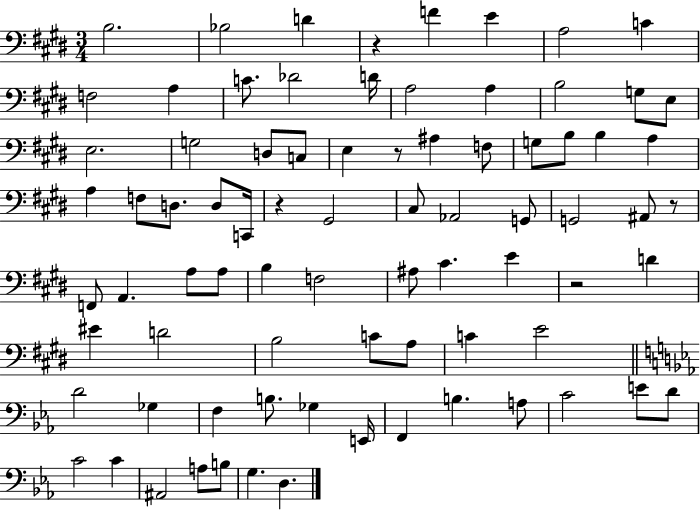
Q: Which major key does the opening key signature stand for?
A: E major